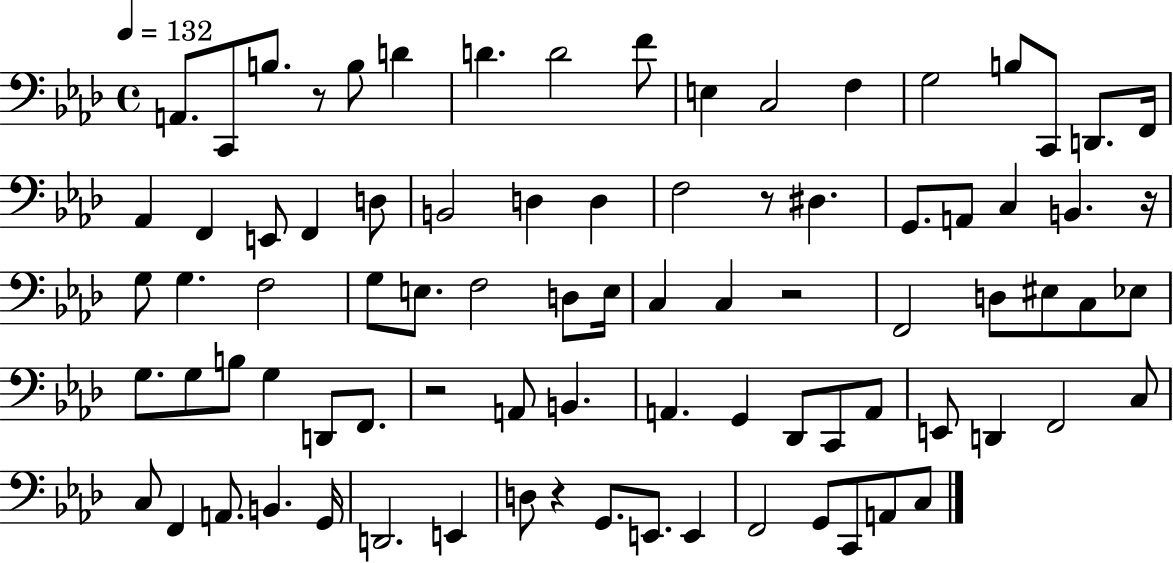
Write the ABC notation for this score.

X:1
T:
M:C
L:1/8
Q:1/4=132
K:Ab clef=bass
=A,,3/2 C,, =B,3/2 z =B, =D2 | =D3 =D4 F | =E,2 C,4 F,2 | G,4 =B, C,, =D,,3/2 F,,/2 |
A,,2 F,,2 =E,, F,,2 =D, | =B,,4 =D,2 =D,2 | F,4 z ^D,3 | G,,3/2 =A,, C,2 =B,,3 z/2 |
G, G,3 F,4 | G, =E,3/2 F,4 =D, =E,/2 | C,2 C,2 z4 | F,,4 =D, ^E, C, _E, |
G,3/2 G, =B, G,2 =D,, F,,3/2 | z4 =A,, =B,,3 | =A,,3 G,,2 D,, C,, =A,, | =E,, =D,,2 F,,4 C, |
C, F,,2 =A,,3/2 =B,,3 G,,/2 | =D,,6 =E,,2 | =D, z2 G,,3/2 =E,,3/2 =E,,2 | F,,4 G,, C,, =A,, C, |]